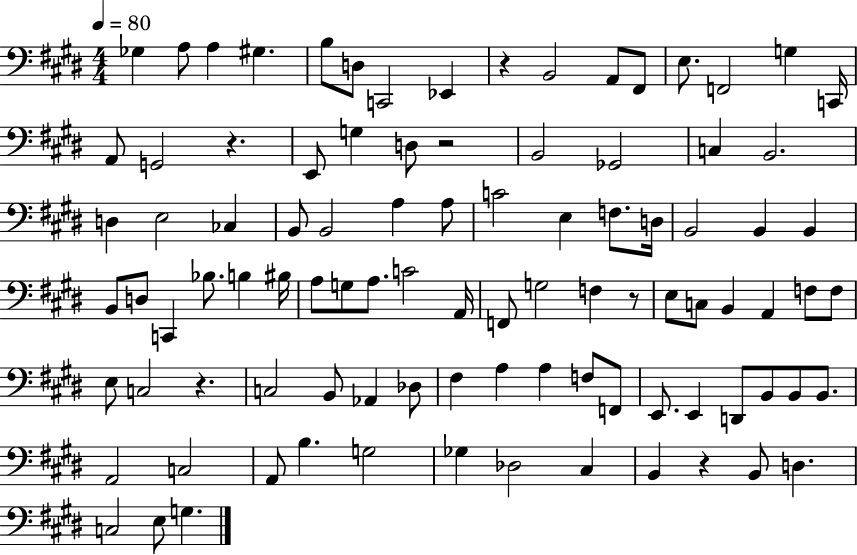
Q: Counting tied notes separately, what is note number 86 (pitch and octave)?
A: D3